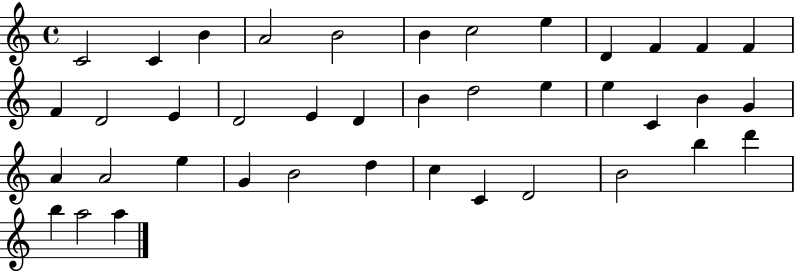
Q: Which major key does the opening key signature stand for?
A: C major